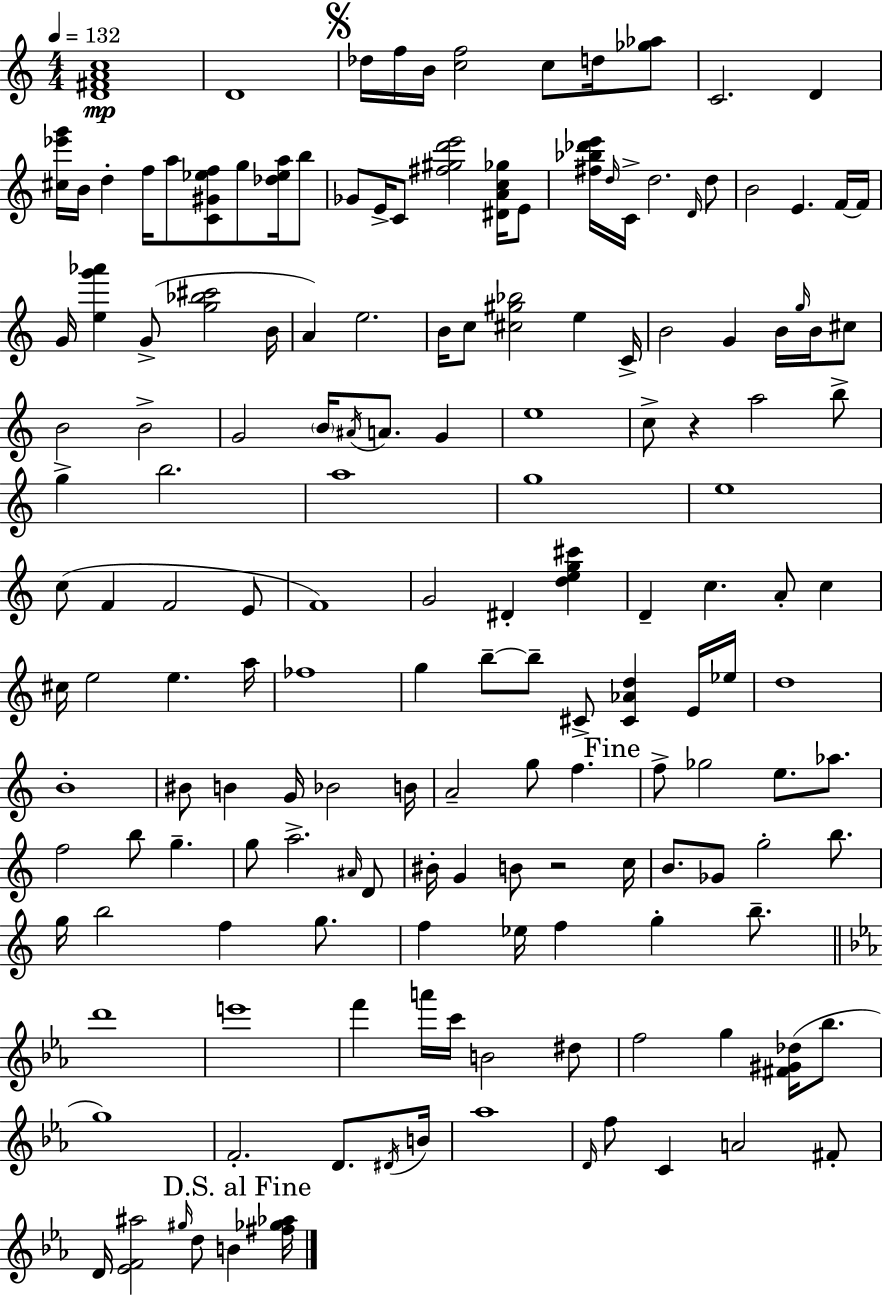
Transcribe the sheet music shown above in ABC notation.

X:1
T:
M:4/4
L:1/8
Q:1/4=132
K:Am
!mp![D^FAc]8 | D8 !segno!| _d/2 f/2 B/2 [cf]4 c =d/2 [_g_a] | C6 D2 |
[^c_e'g']/2 B/2 .d2 f/2 a [=C^G_ef] =g [_d_ea]/2 b | _G !accent!E/2 C [^f^gd'e']4 [^DAc_g]/2 E | [^f_b_d'e']/2 {=d/2} !accent!C/2 =d6 {=D/2} =d | B4 E3 F/2- F/2 |
G/2 [eg'_a']2 (!accent!G [g_b^c']4 =B/2 | A2) e6 | B/2 c [^c^g_b]4 e2 !accent!=C/2 | B4 G2 B/2 {g/2} B/2 ^c |
B4 !accent!B4 | G4 B/2 {/^A/2} =A3/2 G2 | e8 | !accent!c z2 a4 !accent!b |
!accent!g2 b6 | a8 | g8 | e8 |
(c F2 F4 E | F8) | G4 .^D2 [=deg^c']2 | !tenuto!D2 c3 .A c2 |
^c/2 e4 e3 a/2 | _f8 | g2 !tenuto!b- !tenuto!b !accent!^C [^C_Ad]2 E/2 _e/2 | d8 |
.B8 | ^B =B2 G/2 _B4 =B/2 | !tenuto!A4 g f3 "^Fine"| !accent!f _g4 e3/2 _a3/2 |
f4 b !tenuto!g3 | g !accent!a6 {^A/2} D | .^B/2 G2 =B z4 c/2 | B3/2 _G .=g4 b3/2 |
g/2 b4 f2 g3/2 | f2 _e/2 f2 .g2 !tenuto!b3/2 ||
K:Cm
d'8 | =e'8 | f'2 =a'/2 c'/2 =B4 ^d | f4 g2 ([^F^G_d]/2 b3/2 |
g8) | .F6 D3/2 {/^D/2} =B/2 | a8 | {D/2} f C2 =A4 .^F |
D/2 [EF^a]4 {^g/2} d =B2 [^f_g_a]/2 "^D.S. al Fine"|]